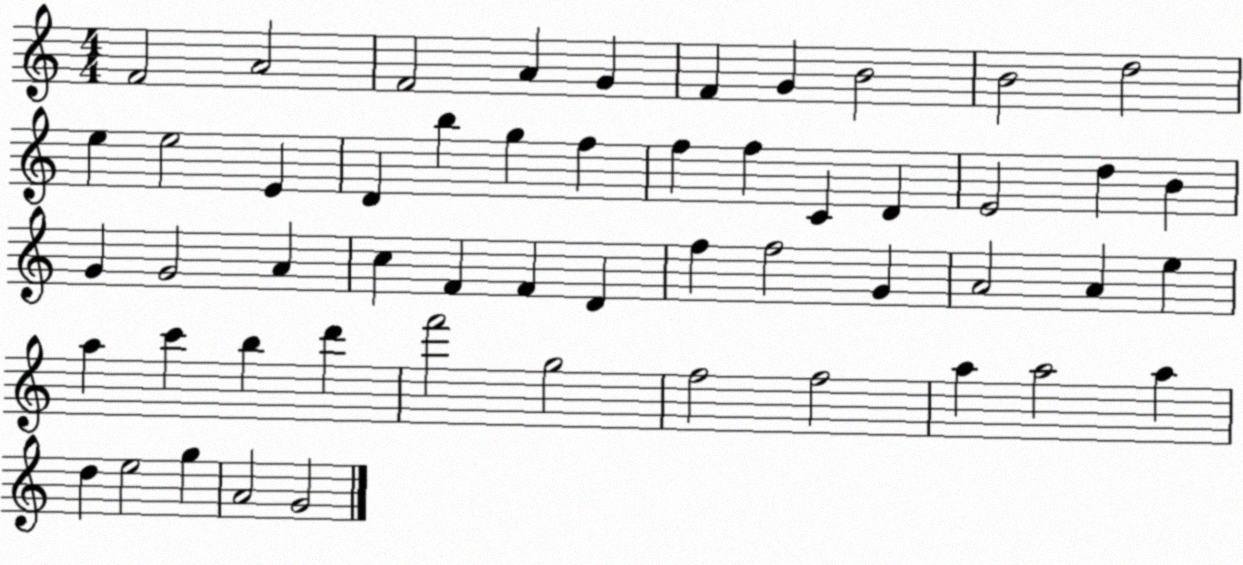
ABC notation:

X:1
T:
M:4/4
L:1/8
K:C
F4 A4 | F4 A2 G2 | F2 G2 B4 | B4 d4 |
e2 e4 E2 | D2 b2 g2 f2 | f2 f2 C2 D2 | E4 d2 B2 |
G2 G4 A2 | c2 F2 F2 D2 | f2 f4 G2 | A4 A2 e2 |
a2 c'2 b2 d'2 | f'4 g4 | f4 f4 | a2 a4 a2 |
d2 e4 g2 | A4 G4 |]